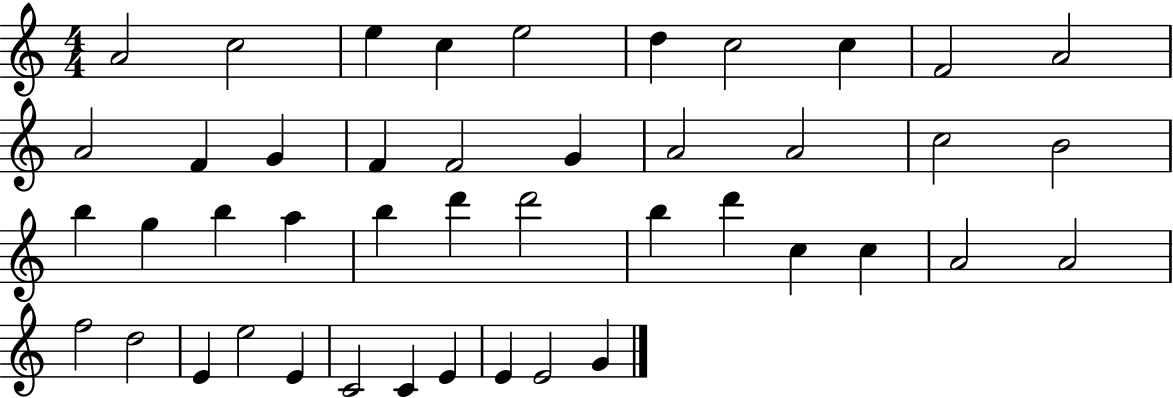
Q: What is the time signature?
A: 4/4